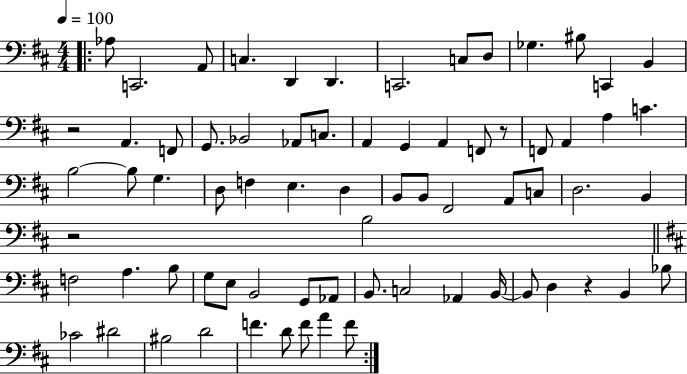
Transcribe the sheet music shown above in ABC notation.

X:1
T:
M:4/4
L:1/8
Q:1/4=100
K:D clef=bass
|: _A, =C,,6 =A,, | =C,3 D,,2 D,,3 | =C,,6 =C, D, | _G,3 ^B, =C,,2 =B,,2 |
z4 A,,3 =F,, | G,,3/2 _B,,4 _A,, =C,3/2 | A,,2 G,,2 A,,2 =F,, z | =F,, A,,2 A,2 =C3 |
B,4- B, G,3 | D, =F,2 E,3 D,2 | B,, B,, F,,4 A,, =C, | D,6 B,,2 |
z4 B,4 ||
K:D clef=bass
=F,4 A,3 B, | G, E, B,,4 G,, _A,, | B,,3/2 =C,4 _A,,2 B,,/2- | B,, D,2 z2 B,,2 _B, |
_C4 ^D4 | ^B,4 D4 | =F3 D =F A2 =F :|